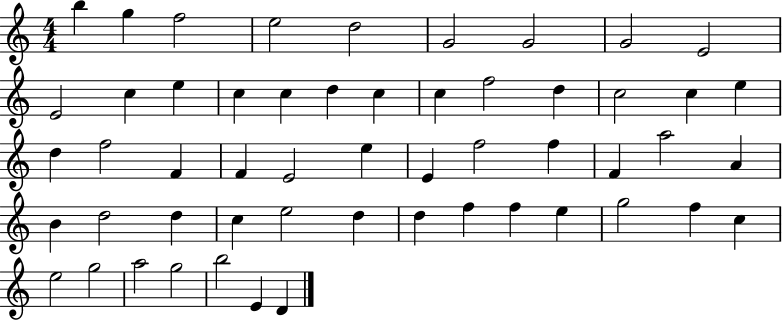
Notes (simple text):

B5/q G5/q F5/h E5/h D5/h G4/h G4/h G4/h E4/h E4/h C5/q E5/q C5/q C5/q D5/q C5/q C5/q F5/h D5/q C5/h C5/q E5/q D5/q F5/h F4/q F4/q E4/h E5/q E4/q F5/h F5/q F4/q A5/h A4/q B4/q D5/h D5/q C5/q E5/h D5/q D5/q F5/q F5/q E5/q G5/h F5/q C5/q E5/h G5/h A5/h G5/h B5/h E4/q D4/q